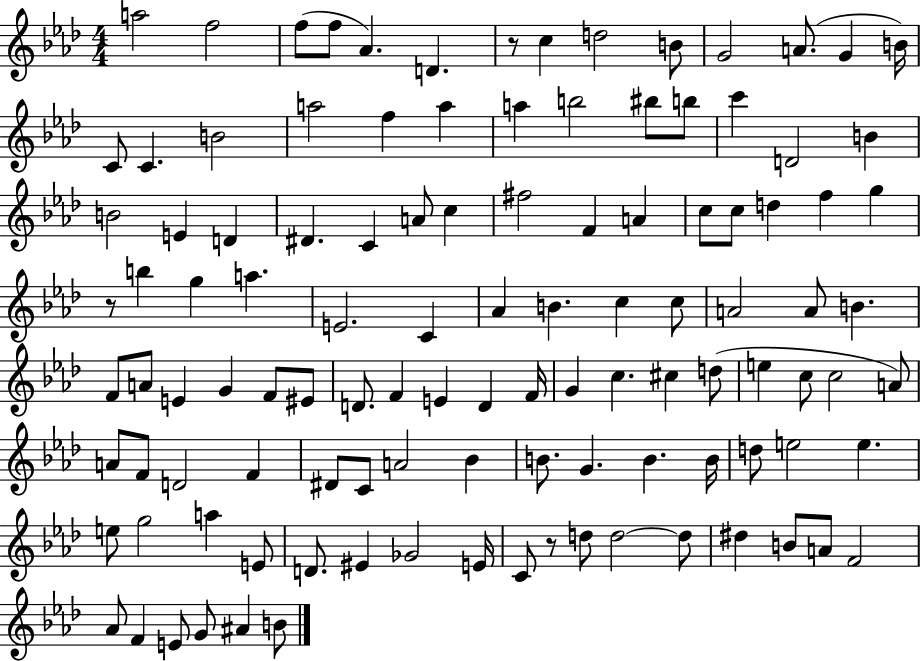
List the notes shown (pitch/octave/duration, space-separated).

A5/h F5/h F5/e F5/e Ab4/q. D4/q. R/e C5/q D5/h B4/e G4/h A4/e. G4/q B4/s C4/e C4/q. B4/h A5/h F5/q A5/q A5/q B5/h B#5/e B5/e C6/q D4/h B4/q B4/h E4/q D4/q D#4/q. C4/q A4/e C5/q F#5/h F4/q A4/q C5/e C5/e D5/q F5/q G5/q R/e B5/q G5/q A5/q. E4/h. C4/q Ab4/q B4/q. C5/q C5/e A4/h A4/e B4/q. F4/e A4/e E4/q G4/q F4/e E#4/e D4/e. F4/q E4/q D4/q F4/s G4/q C5/q. C#5/q D5/e E5/q C5/e C5/h A4/e A4/e F4/e D4/h F4/q D#4/e C4/e A4/h Bb4/q B4/e. G4/q. B4/q. B4/s D5/e E5/h E5/q. E5/e G5/h A5/q E4/e D4/e. E#4/q Gb4/h E4/s C4/e R/e D5/e D5/h D5/e D#5/q B4/e A4/e F4/h Ab4/e F4/q E4/e G4/e A#4/q B4/e